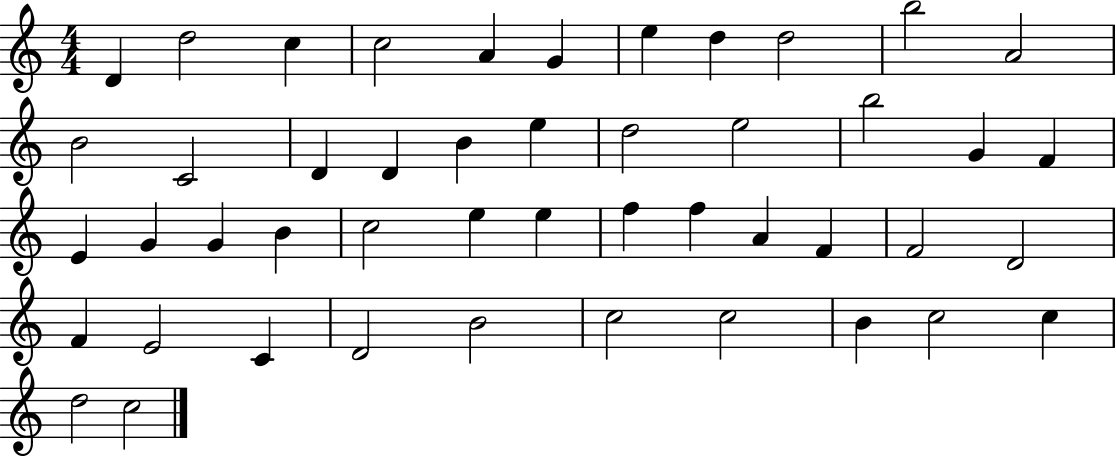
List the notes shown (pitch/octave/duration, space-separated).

D4/q D5/h C5/q C5/h A4/q G4/q E5/q D5/q D5/h B5/h A4/h B4/h C4/h D4/q D4/q B4/q E5/q D5/h E5/h B5/h G4/q F4/q E4/q G4/q G4/q B4/q C5/h E5/q E5/q F5/q F5/q A4/q F4/q F4/h D4/h F4/q E4/h C4/q D4/h B4/h C5/h C5/h B4/q C5/h C5/q D5/h C5/h